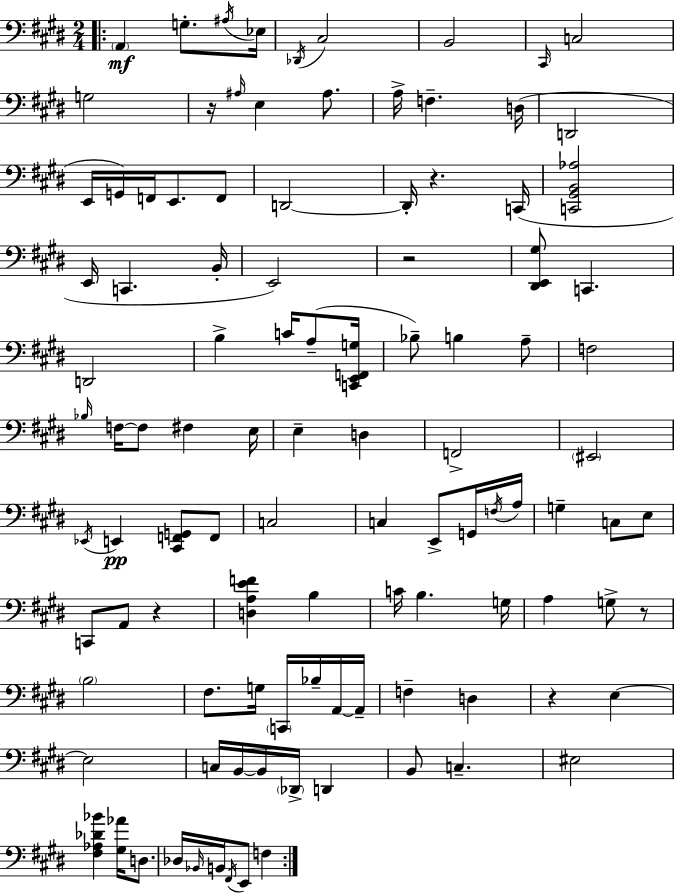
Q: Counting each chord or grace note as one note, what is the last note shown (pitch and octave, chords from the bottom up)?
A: F3